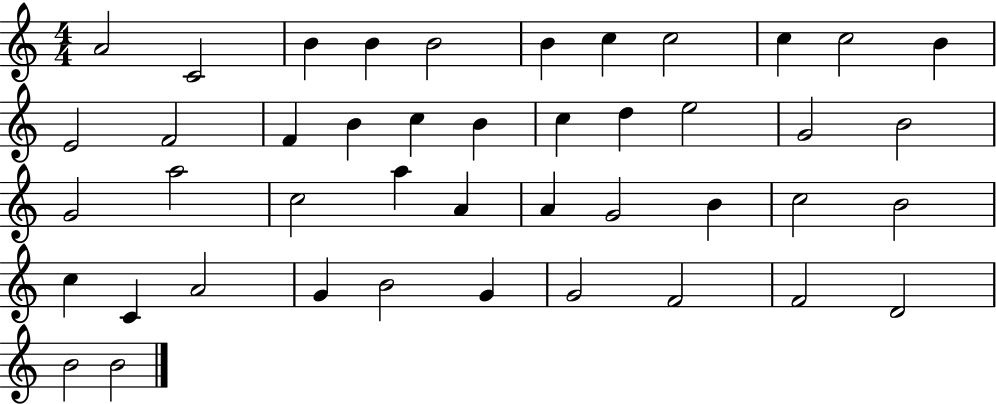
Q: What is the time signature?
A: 4/4